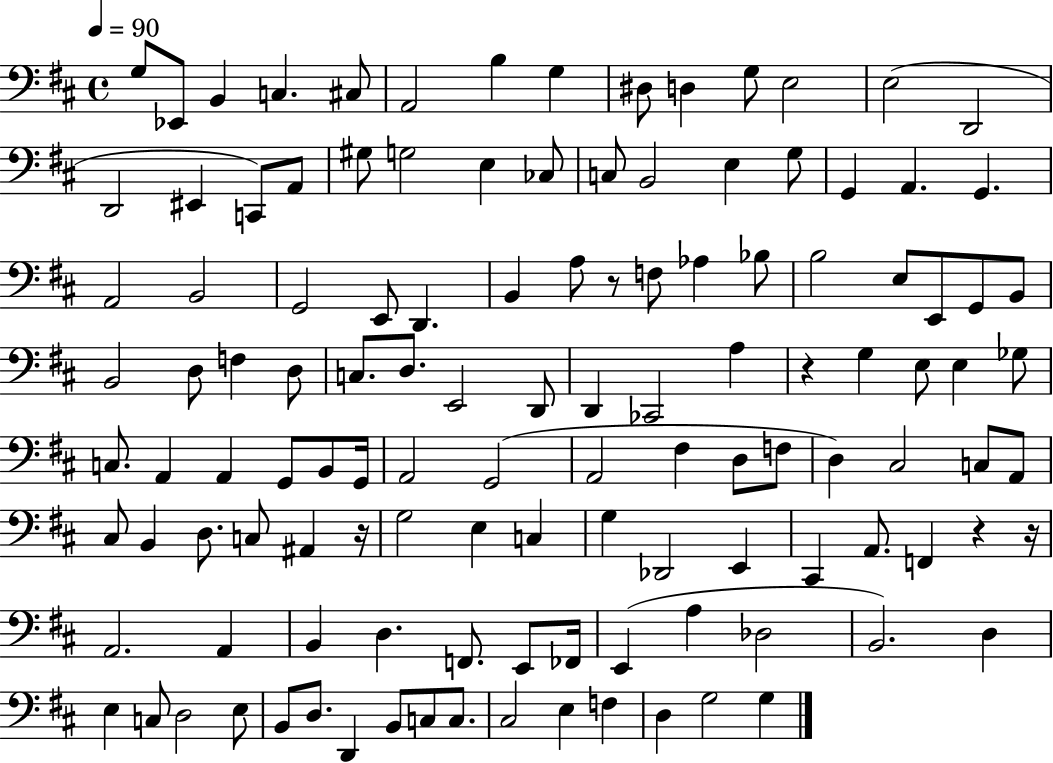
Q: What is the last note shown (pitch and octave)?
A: G3